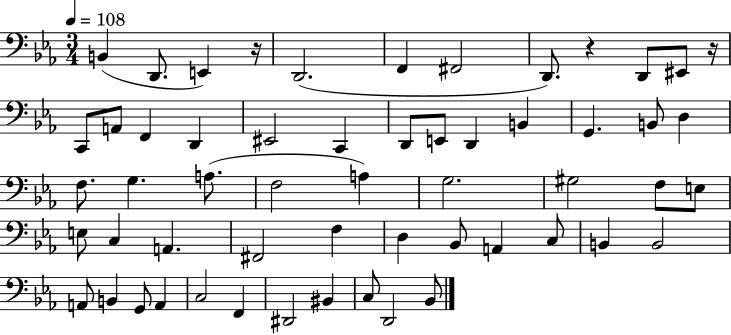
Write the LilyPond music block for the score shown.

{
  \clef bass
  \numericTimeSignature
  \time 3/4
  \key ees \major
  \tempo 4 = 108
  b,4( d,8. e,4) r16 | d,2.( | f,4 fis,2 | d,8.) r4 d,8 eis,8 r16 | \break c,8 a,8 f,4 d,4 | eis,2 c,4 | d,8 e,8 d,4 b,4 | g,4. b,8 d4 | \break f8. g4. a8.( | f2 a4) | g2. | gis2 f8 e8 | \break e8 c4 a,4. | fis,2 f4 | d4 bes,8 a,4 c8 | b,4 b,2 | \break a,8 b,4 g,8 a,4 | c2 f,4 | dis,2 bis,4 | c8 d,2 bes,8 | \break \bar "|."
}